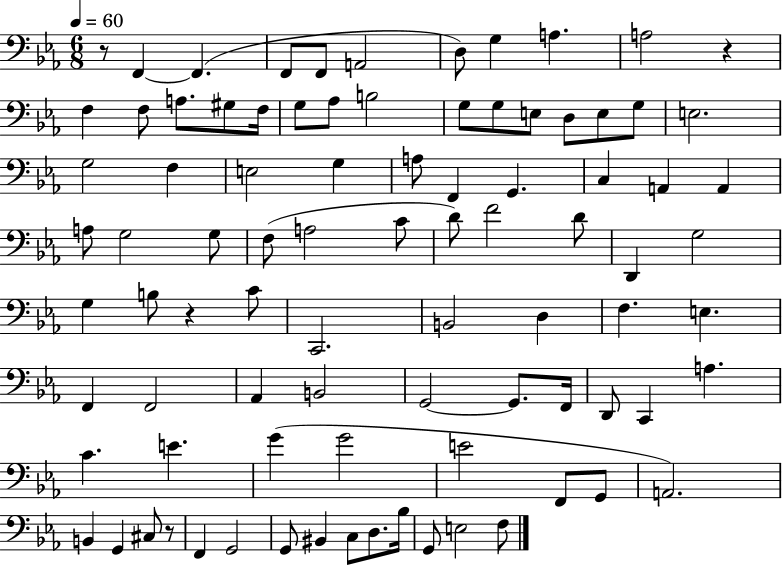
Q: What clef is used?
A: bass